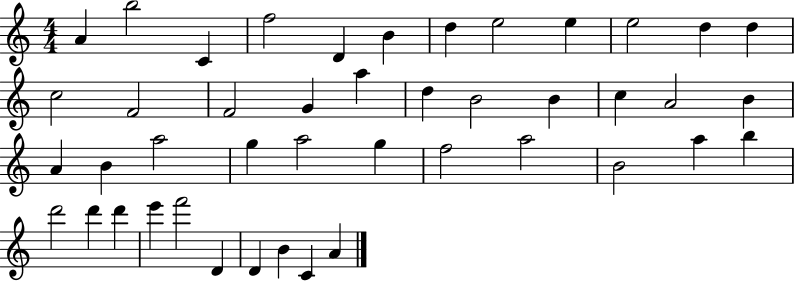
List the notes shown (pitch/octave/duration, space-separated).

A4/q B5/h C4/q F5/h D4/q B4/q D5/q E5/h E5/q E5/h D5/q D5/q C5/h F4/h F4/h G4/q A5/q D5/q B4/h B4/q C5/q A4/h B4/q A4/q B4/q A5/h G5/q A5/h G5/q F5/h A5/h B4/h A5/q B5/q D6/h D6/q D6/q E6/q F6/h D4/q D4/q B4/q C4/q A4/q